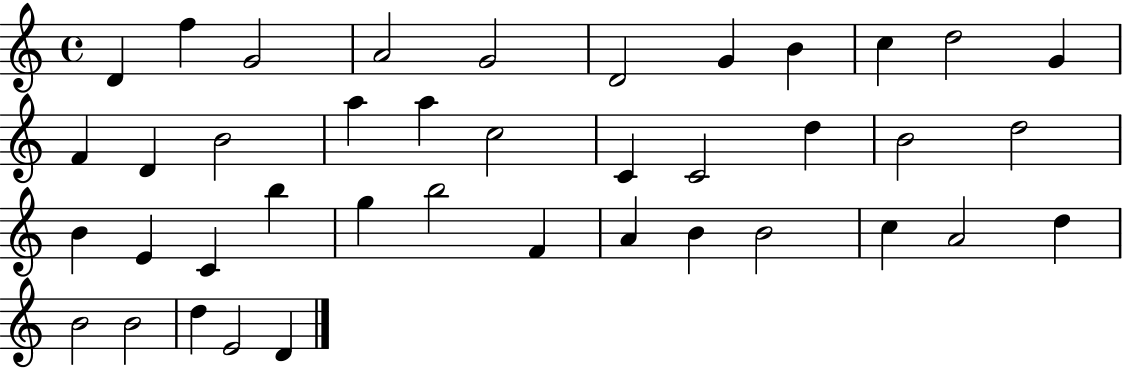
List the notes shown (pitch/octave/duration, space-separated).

D4/q F5/q G4/h A4/h G4/h D4/h G4/q B4/q C5/q D5/h G4/q F4/q D4/q B4/h A5/q A5/q C5/h C4/q C4/h D5/q B4/h D5/h B4/q E4/q C4/q B5/q G5/q B5/h F4/q A4/q B4/q B4/h C5/q A4/h D5/q B4/h B4/h D5/q E4/h D4/q